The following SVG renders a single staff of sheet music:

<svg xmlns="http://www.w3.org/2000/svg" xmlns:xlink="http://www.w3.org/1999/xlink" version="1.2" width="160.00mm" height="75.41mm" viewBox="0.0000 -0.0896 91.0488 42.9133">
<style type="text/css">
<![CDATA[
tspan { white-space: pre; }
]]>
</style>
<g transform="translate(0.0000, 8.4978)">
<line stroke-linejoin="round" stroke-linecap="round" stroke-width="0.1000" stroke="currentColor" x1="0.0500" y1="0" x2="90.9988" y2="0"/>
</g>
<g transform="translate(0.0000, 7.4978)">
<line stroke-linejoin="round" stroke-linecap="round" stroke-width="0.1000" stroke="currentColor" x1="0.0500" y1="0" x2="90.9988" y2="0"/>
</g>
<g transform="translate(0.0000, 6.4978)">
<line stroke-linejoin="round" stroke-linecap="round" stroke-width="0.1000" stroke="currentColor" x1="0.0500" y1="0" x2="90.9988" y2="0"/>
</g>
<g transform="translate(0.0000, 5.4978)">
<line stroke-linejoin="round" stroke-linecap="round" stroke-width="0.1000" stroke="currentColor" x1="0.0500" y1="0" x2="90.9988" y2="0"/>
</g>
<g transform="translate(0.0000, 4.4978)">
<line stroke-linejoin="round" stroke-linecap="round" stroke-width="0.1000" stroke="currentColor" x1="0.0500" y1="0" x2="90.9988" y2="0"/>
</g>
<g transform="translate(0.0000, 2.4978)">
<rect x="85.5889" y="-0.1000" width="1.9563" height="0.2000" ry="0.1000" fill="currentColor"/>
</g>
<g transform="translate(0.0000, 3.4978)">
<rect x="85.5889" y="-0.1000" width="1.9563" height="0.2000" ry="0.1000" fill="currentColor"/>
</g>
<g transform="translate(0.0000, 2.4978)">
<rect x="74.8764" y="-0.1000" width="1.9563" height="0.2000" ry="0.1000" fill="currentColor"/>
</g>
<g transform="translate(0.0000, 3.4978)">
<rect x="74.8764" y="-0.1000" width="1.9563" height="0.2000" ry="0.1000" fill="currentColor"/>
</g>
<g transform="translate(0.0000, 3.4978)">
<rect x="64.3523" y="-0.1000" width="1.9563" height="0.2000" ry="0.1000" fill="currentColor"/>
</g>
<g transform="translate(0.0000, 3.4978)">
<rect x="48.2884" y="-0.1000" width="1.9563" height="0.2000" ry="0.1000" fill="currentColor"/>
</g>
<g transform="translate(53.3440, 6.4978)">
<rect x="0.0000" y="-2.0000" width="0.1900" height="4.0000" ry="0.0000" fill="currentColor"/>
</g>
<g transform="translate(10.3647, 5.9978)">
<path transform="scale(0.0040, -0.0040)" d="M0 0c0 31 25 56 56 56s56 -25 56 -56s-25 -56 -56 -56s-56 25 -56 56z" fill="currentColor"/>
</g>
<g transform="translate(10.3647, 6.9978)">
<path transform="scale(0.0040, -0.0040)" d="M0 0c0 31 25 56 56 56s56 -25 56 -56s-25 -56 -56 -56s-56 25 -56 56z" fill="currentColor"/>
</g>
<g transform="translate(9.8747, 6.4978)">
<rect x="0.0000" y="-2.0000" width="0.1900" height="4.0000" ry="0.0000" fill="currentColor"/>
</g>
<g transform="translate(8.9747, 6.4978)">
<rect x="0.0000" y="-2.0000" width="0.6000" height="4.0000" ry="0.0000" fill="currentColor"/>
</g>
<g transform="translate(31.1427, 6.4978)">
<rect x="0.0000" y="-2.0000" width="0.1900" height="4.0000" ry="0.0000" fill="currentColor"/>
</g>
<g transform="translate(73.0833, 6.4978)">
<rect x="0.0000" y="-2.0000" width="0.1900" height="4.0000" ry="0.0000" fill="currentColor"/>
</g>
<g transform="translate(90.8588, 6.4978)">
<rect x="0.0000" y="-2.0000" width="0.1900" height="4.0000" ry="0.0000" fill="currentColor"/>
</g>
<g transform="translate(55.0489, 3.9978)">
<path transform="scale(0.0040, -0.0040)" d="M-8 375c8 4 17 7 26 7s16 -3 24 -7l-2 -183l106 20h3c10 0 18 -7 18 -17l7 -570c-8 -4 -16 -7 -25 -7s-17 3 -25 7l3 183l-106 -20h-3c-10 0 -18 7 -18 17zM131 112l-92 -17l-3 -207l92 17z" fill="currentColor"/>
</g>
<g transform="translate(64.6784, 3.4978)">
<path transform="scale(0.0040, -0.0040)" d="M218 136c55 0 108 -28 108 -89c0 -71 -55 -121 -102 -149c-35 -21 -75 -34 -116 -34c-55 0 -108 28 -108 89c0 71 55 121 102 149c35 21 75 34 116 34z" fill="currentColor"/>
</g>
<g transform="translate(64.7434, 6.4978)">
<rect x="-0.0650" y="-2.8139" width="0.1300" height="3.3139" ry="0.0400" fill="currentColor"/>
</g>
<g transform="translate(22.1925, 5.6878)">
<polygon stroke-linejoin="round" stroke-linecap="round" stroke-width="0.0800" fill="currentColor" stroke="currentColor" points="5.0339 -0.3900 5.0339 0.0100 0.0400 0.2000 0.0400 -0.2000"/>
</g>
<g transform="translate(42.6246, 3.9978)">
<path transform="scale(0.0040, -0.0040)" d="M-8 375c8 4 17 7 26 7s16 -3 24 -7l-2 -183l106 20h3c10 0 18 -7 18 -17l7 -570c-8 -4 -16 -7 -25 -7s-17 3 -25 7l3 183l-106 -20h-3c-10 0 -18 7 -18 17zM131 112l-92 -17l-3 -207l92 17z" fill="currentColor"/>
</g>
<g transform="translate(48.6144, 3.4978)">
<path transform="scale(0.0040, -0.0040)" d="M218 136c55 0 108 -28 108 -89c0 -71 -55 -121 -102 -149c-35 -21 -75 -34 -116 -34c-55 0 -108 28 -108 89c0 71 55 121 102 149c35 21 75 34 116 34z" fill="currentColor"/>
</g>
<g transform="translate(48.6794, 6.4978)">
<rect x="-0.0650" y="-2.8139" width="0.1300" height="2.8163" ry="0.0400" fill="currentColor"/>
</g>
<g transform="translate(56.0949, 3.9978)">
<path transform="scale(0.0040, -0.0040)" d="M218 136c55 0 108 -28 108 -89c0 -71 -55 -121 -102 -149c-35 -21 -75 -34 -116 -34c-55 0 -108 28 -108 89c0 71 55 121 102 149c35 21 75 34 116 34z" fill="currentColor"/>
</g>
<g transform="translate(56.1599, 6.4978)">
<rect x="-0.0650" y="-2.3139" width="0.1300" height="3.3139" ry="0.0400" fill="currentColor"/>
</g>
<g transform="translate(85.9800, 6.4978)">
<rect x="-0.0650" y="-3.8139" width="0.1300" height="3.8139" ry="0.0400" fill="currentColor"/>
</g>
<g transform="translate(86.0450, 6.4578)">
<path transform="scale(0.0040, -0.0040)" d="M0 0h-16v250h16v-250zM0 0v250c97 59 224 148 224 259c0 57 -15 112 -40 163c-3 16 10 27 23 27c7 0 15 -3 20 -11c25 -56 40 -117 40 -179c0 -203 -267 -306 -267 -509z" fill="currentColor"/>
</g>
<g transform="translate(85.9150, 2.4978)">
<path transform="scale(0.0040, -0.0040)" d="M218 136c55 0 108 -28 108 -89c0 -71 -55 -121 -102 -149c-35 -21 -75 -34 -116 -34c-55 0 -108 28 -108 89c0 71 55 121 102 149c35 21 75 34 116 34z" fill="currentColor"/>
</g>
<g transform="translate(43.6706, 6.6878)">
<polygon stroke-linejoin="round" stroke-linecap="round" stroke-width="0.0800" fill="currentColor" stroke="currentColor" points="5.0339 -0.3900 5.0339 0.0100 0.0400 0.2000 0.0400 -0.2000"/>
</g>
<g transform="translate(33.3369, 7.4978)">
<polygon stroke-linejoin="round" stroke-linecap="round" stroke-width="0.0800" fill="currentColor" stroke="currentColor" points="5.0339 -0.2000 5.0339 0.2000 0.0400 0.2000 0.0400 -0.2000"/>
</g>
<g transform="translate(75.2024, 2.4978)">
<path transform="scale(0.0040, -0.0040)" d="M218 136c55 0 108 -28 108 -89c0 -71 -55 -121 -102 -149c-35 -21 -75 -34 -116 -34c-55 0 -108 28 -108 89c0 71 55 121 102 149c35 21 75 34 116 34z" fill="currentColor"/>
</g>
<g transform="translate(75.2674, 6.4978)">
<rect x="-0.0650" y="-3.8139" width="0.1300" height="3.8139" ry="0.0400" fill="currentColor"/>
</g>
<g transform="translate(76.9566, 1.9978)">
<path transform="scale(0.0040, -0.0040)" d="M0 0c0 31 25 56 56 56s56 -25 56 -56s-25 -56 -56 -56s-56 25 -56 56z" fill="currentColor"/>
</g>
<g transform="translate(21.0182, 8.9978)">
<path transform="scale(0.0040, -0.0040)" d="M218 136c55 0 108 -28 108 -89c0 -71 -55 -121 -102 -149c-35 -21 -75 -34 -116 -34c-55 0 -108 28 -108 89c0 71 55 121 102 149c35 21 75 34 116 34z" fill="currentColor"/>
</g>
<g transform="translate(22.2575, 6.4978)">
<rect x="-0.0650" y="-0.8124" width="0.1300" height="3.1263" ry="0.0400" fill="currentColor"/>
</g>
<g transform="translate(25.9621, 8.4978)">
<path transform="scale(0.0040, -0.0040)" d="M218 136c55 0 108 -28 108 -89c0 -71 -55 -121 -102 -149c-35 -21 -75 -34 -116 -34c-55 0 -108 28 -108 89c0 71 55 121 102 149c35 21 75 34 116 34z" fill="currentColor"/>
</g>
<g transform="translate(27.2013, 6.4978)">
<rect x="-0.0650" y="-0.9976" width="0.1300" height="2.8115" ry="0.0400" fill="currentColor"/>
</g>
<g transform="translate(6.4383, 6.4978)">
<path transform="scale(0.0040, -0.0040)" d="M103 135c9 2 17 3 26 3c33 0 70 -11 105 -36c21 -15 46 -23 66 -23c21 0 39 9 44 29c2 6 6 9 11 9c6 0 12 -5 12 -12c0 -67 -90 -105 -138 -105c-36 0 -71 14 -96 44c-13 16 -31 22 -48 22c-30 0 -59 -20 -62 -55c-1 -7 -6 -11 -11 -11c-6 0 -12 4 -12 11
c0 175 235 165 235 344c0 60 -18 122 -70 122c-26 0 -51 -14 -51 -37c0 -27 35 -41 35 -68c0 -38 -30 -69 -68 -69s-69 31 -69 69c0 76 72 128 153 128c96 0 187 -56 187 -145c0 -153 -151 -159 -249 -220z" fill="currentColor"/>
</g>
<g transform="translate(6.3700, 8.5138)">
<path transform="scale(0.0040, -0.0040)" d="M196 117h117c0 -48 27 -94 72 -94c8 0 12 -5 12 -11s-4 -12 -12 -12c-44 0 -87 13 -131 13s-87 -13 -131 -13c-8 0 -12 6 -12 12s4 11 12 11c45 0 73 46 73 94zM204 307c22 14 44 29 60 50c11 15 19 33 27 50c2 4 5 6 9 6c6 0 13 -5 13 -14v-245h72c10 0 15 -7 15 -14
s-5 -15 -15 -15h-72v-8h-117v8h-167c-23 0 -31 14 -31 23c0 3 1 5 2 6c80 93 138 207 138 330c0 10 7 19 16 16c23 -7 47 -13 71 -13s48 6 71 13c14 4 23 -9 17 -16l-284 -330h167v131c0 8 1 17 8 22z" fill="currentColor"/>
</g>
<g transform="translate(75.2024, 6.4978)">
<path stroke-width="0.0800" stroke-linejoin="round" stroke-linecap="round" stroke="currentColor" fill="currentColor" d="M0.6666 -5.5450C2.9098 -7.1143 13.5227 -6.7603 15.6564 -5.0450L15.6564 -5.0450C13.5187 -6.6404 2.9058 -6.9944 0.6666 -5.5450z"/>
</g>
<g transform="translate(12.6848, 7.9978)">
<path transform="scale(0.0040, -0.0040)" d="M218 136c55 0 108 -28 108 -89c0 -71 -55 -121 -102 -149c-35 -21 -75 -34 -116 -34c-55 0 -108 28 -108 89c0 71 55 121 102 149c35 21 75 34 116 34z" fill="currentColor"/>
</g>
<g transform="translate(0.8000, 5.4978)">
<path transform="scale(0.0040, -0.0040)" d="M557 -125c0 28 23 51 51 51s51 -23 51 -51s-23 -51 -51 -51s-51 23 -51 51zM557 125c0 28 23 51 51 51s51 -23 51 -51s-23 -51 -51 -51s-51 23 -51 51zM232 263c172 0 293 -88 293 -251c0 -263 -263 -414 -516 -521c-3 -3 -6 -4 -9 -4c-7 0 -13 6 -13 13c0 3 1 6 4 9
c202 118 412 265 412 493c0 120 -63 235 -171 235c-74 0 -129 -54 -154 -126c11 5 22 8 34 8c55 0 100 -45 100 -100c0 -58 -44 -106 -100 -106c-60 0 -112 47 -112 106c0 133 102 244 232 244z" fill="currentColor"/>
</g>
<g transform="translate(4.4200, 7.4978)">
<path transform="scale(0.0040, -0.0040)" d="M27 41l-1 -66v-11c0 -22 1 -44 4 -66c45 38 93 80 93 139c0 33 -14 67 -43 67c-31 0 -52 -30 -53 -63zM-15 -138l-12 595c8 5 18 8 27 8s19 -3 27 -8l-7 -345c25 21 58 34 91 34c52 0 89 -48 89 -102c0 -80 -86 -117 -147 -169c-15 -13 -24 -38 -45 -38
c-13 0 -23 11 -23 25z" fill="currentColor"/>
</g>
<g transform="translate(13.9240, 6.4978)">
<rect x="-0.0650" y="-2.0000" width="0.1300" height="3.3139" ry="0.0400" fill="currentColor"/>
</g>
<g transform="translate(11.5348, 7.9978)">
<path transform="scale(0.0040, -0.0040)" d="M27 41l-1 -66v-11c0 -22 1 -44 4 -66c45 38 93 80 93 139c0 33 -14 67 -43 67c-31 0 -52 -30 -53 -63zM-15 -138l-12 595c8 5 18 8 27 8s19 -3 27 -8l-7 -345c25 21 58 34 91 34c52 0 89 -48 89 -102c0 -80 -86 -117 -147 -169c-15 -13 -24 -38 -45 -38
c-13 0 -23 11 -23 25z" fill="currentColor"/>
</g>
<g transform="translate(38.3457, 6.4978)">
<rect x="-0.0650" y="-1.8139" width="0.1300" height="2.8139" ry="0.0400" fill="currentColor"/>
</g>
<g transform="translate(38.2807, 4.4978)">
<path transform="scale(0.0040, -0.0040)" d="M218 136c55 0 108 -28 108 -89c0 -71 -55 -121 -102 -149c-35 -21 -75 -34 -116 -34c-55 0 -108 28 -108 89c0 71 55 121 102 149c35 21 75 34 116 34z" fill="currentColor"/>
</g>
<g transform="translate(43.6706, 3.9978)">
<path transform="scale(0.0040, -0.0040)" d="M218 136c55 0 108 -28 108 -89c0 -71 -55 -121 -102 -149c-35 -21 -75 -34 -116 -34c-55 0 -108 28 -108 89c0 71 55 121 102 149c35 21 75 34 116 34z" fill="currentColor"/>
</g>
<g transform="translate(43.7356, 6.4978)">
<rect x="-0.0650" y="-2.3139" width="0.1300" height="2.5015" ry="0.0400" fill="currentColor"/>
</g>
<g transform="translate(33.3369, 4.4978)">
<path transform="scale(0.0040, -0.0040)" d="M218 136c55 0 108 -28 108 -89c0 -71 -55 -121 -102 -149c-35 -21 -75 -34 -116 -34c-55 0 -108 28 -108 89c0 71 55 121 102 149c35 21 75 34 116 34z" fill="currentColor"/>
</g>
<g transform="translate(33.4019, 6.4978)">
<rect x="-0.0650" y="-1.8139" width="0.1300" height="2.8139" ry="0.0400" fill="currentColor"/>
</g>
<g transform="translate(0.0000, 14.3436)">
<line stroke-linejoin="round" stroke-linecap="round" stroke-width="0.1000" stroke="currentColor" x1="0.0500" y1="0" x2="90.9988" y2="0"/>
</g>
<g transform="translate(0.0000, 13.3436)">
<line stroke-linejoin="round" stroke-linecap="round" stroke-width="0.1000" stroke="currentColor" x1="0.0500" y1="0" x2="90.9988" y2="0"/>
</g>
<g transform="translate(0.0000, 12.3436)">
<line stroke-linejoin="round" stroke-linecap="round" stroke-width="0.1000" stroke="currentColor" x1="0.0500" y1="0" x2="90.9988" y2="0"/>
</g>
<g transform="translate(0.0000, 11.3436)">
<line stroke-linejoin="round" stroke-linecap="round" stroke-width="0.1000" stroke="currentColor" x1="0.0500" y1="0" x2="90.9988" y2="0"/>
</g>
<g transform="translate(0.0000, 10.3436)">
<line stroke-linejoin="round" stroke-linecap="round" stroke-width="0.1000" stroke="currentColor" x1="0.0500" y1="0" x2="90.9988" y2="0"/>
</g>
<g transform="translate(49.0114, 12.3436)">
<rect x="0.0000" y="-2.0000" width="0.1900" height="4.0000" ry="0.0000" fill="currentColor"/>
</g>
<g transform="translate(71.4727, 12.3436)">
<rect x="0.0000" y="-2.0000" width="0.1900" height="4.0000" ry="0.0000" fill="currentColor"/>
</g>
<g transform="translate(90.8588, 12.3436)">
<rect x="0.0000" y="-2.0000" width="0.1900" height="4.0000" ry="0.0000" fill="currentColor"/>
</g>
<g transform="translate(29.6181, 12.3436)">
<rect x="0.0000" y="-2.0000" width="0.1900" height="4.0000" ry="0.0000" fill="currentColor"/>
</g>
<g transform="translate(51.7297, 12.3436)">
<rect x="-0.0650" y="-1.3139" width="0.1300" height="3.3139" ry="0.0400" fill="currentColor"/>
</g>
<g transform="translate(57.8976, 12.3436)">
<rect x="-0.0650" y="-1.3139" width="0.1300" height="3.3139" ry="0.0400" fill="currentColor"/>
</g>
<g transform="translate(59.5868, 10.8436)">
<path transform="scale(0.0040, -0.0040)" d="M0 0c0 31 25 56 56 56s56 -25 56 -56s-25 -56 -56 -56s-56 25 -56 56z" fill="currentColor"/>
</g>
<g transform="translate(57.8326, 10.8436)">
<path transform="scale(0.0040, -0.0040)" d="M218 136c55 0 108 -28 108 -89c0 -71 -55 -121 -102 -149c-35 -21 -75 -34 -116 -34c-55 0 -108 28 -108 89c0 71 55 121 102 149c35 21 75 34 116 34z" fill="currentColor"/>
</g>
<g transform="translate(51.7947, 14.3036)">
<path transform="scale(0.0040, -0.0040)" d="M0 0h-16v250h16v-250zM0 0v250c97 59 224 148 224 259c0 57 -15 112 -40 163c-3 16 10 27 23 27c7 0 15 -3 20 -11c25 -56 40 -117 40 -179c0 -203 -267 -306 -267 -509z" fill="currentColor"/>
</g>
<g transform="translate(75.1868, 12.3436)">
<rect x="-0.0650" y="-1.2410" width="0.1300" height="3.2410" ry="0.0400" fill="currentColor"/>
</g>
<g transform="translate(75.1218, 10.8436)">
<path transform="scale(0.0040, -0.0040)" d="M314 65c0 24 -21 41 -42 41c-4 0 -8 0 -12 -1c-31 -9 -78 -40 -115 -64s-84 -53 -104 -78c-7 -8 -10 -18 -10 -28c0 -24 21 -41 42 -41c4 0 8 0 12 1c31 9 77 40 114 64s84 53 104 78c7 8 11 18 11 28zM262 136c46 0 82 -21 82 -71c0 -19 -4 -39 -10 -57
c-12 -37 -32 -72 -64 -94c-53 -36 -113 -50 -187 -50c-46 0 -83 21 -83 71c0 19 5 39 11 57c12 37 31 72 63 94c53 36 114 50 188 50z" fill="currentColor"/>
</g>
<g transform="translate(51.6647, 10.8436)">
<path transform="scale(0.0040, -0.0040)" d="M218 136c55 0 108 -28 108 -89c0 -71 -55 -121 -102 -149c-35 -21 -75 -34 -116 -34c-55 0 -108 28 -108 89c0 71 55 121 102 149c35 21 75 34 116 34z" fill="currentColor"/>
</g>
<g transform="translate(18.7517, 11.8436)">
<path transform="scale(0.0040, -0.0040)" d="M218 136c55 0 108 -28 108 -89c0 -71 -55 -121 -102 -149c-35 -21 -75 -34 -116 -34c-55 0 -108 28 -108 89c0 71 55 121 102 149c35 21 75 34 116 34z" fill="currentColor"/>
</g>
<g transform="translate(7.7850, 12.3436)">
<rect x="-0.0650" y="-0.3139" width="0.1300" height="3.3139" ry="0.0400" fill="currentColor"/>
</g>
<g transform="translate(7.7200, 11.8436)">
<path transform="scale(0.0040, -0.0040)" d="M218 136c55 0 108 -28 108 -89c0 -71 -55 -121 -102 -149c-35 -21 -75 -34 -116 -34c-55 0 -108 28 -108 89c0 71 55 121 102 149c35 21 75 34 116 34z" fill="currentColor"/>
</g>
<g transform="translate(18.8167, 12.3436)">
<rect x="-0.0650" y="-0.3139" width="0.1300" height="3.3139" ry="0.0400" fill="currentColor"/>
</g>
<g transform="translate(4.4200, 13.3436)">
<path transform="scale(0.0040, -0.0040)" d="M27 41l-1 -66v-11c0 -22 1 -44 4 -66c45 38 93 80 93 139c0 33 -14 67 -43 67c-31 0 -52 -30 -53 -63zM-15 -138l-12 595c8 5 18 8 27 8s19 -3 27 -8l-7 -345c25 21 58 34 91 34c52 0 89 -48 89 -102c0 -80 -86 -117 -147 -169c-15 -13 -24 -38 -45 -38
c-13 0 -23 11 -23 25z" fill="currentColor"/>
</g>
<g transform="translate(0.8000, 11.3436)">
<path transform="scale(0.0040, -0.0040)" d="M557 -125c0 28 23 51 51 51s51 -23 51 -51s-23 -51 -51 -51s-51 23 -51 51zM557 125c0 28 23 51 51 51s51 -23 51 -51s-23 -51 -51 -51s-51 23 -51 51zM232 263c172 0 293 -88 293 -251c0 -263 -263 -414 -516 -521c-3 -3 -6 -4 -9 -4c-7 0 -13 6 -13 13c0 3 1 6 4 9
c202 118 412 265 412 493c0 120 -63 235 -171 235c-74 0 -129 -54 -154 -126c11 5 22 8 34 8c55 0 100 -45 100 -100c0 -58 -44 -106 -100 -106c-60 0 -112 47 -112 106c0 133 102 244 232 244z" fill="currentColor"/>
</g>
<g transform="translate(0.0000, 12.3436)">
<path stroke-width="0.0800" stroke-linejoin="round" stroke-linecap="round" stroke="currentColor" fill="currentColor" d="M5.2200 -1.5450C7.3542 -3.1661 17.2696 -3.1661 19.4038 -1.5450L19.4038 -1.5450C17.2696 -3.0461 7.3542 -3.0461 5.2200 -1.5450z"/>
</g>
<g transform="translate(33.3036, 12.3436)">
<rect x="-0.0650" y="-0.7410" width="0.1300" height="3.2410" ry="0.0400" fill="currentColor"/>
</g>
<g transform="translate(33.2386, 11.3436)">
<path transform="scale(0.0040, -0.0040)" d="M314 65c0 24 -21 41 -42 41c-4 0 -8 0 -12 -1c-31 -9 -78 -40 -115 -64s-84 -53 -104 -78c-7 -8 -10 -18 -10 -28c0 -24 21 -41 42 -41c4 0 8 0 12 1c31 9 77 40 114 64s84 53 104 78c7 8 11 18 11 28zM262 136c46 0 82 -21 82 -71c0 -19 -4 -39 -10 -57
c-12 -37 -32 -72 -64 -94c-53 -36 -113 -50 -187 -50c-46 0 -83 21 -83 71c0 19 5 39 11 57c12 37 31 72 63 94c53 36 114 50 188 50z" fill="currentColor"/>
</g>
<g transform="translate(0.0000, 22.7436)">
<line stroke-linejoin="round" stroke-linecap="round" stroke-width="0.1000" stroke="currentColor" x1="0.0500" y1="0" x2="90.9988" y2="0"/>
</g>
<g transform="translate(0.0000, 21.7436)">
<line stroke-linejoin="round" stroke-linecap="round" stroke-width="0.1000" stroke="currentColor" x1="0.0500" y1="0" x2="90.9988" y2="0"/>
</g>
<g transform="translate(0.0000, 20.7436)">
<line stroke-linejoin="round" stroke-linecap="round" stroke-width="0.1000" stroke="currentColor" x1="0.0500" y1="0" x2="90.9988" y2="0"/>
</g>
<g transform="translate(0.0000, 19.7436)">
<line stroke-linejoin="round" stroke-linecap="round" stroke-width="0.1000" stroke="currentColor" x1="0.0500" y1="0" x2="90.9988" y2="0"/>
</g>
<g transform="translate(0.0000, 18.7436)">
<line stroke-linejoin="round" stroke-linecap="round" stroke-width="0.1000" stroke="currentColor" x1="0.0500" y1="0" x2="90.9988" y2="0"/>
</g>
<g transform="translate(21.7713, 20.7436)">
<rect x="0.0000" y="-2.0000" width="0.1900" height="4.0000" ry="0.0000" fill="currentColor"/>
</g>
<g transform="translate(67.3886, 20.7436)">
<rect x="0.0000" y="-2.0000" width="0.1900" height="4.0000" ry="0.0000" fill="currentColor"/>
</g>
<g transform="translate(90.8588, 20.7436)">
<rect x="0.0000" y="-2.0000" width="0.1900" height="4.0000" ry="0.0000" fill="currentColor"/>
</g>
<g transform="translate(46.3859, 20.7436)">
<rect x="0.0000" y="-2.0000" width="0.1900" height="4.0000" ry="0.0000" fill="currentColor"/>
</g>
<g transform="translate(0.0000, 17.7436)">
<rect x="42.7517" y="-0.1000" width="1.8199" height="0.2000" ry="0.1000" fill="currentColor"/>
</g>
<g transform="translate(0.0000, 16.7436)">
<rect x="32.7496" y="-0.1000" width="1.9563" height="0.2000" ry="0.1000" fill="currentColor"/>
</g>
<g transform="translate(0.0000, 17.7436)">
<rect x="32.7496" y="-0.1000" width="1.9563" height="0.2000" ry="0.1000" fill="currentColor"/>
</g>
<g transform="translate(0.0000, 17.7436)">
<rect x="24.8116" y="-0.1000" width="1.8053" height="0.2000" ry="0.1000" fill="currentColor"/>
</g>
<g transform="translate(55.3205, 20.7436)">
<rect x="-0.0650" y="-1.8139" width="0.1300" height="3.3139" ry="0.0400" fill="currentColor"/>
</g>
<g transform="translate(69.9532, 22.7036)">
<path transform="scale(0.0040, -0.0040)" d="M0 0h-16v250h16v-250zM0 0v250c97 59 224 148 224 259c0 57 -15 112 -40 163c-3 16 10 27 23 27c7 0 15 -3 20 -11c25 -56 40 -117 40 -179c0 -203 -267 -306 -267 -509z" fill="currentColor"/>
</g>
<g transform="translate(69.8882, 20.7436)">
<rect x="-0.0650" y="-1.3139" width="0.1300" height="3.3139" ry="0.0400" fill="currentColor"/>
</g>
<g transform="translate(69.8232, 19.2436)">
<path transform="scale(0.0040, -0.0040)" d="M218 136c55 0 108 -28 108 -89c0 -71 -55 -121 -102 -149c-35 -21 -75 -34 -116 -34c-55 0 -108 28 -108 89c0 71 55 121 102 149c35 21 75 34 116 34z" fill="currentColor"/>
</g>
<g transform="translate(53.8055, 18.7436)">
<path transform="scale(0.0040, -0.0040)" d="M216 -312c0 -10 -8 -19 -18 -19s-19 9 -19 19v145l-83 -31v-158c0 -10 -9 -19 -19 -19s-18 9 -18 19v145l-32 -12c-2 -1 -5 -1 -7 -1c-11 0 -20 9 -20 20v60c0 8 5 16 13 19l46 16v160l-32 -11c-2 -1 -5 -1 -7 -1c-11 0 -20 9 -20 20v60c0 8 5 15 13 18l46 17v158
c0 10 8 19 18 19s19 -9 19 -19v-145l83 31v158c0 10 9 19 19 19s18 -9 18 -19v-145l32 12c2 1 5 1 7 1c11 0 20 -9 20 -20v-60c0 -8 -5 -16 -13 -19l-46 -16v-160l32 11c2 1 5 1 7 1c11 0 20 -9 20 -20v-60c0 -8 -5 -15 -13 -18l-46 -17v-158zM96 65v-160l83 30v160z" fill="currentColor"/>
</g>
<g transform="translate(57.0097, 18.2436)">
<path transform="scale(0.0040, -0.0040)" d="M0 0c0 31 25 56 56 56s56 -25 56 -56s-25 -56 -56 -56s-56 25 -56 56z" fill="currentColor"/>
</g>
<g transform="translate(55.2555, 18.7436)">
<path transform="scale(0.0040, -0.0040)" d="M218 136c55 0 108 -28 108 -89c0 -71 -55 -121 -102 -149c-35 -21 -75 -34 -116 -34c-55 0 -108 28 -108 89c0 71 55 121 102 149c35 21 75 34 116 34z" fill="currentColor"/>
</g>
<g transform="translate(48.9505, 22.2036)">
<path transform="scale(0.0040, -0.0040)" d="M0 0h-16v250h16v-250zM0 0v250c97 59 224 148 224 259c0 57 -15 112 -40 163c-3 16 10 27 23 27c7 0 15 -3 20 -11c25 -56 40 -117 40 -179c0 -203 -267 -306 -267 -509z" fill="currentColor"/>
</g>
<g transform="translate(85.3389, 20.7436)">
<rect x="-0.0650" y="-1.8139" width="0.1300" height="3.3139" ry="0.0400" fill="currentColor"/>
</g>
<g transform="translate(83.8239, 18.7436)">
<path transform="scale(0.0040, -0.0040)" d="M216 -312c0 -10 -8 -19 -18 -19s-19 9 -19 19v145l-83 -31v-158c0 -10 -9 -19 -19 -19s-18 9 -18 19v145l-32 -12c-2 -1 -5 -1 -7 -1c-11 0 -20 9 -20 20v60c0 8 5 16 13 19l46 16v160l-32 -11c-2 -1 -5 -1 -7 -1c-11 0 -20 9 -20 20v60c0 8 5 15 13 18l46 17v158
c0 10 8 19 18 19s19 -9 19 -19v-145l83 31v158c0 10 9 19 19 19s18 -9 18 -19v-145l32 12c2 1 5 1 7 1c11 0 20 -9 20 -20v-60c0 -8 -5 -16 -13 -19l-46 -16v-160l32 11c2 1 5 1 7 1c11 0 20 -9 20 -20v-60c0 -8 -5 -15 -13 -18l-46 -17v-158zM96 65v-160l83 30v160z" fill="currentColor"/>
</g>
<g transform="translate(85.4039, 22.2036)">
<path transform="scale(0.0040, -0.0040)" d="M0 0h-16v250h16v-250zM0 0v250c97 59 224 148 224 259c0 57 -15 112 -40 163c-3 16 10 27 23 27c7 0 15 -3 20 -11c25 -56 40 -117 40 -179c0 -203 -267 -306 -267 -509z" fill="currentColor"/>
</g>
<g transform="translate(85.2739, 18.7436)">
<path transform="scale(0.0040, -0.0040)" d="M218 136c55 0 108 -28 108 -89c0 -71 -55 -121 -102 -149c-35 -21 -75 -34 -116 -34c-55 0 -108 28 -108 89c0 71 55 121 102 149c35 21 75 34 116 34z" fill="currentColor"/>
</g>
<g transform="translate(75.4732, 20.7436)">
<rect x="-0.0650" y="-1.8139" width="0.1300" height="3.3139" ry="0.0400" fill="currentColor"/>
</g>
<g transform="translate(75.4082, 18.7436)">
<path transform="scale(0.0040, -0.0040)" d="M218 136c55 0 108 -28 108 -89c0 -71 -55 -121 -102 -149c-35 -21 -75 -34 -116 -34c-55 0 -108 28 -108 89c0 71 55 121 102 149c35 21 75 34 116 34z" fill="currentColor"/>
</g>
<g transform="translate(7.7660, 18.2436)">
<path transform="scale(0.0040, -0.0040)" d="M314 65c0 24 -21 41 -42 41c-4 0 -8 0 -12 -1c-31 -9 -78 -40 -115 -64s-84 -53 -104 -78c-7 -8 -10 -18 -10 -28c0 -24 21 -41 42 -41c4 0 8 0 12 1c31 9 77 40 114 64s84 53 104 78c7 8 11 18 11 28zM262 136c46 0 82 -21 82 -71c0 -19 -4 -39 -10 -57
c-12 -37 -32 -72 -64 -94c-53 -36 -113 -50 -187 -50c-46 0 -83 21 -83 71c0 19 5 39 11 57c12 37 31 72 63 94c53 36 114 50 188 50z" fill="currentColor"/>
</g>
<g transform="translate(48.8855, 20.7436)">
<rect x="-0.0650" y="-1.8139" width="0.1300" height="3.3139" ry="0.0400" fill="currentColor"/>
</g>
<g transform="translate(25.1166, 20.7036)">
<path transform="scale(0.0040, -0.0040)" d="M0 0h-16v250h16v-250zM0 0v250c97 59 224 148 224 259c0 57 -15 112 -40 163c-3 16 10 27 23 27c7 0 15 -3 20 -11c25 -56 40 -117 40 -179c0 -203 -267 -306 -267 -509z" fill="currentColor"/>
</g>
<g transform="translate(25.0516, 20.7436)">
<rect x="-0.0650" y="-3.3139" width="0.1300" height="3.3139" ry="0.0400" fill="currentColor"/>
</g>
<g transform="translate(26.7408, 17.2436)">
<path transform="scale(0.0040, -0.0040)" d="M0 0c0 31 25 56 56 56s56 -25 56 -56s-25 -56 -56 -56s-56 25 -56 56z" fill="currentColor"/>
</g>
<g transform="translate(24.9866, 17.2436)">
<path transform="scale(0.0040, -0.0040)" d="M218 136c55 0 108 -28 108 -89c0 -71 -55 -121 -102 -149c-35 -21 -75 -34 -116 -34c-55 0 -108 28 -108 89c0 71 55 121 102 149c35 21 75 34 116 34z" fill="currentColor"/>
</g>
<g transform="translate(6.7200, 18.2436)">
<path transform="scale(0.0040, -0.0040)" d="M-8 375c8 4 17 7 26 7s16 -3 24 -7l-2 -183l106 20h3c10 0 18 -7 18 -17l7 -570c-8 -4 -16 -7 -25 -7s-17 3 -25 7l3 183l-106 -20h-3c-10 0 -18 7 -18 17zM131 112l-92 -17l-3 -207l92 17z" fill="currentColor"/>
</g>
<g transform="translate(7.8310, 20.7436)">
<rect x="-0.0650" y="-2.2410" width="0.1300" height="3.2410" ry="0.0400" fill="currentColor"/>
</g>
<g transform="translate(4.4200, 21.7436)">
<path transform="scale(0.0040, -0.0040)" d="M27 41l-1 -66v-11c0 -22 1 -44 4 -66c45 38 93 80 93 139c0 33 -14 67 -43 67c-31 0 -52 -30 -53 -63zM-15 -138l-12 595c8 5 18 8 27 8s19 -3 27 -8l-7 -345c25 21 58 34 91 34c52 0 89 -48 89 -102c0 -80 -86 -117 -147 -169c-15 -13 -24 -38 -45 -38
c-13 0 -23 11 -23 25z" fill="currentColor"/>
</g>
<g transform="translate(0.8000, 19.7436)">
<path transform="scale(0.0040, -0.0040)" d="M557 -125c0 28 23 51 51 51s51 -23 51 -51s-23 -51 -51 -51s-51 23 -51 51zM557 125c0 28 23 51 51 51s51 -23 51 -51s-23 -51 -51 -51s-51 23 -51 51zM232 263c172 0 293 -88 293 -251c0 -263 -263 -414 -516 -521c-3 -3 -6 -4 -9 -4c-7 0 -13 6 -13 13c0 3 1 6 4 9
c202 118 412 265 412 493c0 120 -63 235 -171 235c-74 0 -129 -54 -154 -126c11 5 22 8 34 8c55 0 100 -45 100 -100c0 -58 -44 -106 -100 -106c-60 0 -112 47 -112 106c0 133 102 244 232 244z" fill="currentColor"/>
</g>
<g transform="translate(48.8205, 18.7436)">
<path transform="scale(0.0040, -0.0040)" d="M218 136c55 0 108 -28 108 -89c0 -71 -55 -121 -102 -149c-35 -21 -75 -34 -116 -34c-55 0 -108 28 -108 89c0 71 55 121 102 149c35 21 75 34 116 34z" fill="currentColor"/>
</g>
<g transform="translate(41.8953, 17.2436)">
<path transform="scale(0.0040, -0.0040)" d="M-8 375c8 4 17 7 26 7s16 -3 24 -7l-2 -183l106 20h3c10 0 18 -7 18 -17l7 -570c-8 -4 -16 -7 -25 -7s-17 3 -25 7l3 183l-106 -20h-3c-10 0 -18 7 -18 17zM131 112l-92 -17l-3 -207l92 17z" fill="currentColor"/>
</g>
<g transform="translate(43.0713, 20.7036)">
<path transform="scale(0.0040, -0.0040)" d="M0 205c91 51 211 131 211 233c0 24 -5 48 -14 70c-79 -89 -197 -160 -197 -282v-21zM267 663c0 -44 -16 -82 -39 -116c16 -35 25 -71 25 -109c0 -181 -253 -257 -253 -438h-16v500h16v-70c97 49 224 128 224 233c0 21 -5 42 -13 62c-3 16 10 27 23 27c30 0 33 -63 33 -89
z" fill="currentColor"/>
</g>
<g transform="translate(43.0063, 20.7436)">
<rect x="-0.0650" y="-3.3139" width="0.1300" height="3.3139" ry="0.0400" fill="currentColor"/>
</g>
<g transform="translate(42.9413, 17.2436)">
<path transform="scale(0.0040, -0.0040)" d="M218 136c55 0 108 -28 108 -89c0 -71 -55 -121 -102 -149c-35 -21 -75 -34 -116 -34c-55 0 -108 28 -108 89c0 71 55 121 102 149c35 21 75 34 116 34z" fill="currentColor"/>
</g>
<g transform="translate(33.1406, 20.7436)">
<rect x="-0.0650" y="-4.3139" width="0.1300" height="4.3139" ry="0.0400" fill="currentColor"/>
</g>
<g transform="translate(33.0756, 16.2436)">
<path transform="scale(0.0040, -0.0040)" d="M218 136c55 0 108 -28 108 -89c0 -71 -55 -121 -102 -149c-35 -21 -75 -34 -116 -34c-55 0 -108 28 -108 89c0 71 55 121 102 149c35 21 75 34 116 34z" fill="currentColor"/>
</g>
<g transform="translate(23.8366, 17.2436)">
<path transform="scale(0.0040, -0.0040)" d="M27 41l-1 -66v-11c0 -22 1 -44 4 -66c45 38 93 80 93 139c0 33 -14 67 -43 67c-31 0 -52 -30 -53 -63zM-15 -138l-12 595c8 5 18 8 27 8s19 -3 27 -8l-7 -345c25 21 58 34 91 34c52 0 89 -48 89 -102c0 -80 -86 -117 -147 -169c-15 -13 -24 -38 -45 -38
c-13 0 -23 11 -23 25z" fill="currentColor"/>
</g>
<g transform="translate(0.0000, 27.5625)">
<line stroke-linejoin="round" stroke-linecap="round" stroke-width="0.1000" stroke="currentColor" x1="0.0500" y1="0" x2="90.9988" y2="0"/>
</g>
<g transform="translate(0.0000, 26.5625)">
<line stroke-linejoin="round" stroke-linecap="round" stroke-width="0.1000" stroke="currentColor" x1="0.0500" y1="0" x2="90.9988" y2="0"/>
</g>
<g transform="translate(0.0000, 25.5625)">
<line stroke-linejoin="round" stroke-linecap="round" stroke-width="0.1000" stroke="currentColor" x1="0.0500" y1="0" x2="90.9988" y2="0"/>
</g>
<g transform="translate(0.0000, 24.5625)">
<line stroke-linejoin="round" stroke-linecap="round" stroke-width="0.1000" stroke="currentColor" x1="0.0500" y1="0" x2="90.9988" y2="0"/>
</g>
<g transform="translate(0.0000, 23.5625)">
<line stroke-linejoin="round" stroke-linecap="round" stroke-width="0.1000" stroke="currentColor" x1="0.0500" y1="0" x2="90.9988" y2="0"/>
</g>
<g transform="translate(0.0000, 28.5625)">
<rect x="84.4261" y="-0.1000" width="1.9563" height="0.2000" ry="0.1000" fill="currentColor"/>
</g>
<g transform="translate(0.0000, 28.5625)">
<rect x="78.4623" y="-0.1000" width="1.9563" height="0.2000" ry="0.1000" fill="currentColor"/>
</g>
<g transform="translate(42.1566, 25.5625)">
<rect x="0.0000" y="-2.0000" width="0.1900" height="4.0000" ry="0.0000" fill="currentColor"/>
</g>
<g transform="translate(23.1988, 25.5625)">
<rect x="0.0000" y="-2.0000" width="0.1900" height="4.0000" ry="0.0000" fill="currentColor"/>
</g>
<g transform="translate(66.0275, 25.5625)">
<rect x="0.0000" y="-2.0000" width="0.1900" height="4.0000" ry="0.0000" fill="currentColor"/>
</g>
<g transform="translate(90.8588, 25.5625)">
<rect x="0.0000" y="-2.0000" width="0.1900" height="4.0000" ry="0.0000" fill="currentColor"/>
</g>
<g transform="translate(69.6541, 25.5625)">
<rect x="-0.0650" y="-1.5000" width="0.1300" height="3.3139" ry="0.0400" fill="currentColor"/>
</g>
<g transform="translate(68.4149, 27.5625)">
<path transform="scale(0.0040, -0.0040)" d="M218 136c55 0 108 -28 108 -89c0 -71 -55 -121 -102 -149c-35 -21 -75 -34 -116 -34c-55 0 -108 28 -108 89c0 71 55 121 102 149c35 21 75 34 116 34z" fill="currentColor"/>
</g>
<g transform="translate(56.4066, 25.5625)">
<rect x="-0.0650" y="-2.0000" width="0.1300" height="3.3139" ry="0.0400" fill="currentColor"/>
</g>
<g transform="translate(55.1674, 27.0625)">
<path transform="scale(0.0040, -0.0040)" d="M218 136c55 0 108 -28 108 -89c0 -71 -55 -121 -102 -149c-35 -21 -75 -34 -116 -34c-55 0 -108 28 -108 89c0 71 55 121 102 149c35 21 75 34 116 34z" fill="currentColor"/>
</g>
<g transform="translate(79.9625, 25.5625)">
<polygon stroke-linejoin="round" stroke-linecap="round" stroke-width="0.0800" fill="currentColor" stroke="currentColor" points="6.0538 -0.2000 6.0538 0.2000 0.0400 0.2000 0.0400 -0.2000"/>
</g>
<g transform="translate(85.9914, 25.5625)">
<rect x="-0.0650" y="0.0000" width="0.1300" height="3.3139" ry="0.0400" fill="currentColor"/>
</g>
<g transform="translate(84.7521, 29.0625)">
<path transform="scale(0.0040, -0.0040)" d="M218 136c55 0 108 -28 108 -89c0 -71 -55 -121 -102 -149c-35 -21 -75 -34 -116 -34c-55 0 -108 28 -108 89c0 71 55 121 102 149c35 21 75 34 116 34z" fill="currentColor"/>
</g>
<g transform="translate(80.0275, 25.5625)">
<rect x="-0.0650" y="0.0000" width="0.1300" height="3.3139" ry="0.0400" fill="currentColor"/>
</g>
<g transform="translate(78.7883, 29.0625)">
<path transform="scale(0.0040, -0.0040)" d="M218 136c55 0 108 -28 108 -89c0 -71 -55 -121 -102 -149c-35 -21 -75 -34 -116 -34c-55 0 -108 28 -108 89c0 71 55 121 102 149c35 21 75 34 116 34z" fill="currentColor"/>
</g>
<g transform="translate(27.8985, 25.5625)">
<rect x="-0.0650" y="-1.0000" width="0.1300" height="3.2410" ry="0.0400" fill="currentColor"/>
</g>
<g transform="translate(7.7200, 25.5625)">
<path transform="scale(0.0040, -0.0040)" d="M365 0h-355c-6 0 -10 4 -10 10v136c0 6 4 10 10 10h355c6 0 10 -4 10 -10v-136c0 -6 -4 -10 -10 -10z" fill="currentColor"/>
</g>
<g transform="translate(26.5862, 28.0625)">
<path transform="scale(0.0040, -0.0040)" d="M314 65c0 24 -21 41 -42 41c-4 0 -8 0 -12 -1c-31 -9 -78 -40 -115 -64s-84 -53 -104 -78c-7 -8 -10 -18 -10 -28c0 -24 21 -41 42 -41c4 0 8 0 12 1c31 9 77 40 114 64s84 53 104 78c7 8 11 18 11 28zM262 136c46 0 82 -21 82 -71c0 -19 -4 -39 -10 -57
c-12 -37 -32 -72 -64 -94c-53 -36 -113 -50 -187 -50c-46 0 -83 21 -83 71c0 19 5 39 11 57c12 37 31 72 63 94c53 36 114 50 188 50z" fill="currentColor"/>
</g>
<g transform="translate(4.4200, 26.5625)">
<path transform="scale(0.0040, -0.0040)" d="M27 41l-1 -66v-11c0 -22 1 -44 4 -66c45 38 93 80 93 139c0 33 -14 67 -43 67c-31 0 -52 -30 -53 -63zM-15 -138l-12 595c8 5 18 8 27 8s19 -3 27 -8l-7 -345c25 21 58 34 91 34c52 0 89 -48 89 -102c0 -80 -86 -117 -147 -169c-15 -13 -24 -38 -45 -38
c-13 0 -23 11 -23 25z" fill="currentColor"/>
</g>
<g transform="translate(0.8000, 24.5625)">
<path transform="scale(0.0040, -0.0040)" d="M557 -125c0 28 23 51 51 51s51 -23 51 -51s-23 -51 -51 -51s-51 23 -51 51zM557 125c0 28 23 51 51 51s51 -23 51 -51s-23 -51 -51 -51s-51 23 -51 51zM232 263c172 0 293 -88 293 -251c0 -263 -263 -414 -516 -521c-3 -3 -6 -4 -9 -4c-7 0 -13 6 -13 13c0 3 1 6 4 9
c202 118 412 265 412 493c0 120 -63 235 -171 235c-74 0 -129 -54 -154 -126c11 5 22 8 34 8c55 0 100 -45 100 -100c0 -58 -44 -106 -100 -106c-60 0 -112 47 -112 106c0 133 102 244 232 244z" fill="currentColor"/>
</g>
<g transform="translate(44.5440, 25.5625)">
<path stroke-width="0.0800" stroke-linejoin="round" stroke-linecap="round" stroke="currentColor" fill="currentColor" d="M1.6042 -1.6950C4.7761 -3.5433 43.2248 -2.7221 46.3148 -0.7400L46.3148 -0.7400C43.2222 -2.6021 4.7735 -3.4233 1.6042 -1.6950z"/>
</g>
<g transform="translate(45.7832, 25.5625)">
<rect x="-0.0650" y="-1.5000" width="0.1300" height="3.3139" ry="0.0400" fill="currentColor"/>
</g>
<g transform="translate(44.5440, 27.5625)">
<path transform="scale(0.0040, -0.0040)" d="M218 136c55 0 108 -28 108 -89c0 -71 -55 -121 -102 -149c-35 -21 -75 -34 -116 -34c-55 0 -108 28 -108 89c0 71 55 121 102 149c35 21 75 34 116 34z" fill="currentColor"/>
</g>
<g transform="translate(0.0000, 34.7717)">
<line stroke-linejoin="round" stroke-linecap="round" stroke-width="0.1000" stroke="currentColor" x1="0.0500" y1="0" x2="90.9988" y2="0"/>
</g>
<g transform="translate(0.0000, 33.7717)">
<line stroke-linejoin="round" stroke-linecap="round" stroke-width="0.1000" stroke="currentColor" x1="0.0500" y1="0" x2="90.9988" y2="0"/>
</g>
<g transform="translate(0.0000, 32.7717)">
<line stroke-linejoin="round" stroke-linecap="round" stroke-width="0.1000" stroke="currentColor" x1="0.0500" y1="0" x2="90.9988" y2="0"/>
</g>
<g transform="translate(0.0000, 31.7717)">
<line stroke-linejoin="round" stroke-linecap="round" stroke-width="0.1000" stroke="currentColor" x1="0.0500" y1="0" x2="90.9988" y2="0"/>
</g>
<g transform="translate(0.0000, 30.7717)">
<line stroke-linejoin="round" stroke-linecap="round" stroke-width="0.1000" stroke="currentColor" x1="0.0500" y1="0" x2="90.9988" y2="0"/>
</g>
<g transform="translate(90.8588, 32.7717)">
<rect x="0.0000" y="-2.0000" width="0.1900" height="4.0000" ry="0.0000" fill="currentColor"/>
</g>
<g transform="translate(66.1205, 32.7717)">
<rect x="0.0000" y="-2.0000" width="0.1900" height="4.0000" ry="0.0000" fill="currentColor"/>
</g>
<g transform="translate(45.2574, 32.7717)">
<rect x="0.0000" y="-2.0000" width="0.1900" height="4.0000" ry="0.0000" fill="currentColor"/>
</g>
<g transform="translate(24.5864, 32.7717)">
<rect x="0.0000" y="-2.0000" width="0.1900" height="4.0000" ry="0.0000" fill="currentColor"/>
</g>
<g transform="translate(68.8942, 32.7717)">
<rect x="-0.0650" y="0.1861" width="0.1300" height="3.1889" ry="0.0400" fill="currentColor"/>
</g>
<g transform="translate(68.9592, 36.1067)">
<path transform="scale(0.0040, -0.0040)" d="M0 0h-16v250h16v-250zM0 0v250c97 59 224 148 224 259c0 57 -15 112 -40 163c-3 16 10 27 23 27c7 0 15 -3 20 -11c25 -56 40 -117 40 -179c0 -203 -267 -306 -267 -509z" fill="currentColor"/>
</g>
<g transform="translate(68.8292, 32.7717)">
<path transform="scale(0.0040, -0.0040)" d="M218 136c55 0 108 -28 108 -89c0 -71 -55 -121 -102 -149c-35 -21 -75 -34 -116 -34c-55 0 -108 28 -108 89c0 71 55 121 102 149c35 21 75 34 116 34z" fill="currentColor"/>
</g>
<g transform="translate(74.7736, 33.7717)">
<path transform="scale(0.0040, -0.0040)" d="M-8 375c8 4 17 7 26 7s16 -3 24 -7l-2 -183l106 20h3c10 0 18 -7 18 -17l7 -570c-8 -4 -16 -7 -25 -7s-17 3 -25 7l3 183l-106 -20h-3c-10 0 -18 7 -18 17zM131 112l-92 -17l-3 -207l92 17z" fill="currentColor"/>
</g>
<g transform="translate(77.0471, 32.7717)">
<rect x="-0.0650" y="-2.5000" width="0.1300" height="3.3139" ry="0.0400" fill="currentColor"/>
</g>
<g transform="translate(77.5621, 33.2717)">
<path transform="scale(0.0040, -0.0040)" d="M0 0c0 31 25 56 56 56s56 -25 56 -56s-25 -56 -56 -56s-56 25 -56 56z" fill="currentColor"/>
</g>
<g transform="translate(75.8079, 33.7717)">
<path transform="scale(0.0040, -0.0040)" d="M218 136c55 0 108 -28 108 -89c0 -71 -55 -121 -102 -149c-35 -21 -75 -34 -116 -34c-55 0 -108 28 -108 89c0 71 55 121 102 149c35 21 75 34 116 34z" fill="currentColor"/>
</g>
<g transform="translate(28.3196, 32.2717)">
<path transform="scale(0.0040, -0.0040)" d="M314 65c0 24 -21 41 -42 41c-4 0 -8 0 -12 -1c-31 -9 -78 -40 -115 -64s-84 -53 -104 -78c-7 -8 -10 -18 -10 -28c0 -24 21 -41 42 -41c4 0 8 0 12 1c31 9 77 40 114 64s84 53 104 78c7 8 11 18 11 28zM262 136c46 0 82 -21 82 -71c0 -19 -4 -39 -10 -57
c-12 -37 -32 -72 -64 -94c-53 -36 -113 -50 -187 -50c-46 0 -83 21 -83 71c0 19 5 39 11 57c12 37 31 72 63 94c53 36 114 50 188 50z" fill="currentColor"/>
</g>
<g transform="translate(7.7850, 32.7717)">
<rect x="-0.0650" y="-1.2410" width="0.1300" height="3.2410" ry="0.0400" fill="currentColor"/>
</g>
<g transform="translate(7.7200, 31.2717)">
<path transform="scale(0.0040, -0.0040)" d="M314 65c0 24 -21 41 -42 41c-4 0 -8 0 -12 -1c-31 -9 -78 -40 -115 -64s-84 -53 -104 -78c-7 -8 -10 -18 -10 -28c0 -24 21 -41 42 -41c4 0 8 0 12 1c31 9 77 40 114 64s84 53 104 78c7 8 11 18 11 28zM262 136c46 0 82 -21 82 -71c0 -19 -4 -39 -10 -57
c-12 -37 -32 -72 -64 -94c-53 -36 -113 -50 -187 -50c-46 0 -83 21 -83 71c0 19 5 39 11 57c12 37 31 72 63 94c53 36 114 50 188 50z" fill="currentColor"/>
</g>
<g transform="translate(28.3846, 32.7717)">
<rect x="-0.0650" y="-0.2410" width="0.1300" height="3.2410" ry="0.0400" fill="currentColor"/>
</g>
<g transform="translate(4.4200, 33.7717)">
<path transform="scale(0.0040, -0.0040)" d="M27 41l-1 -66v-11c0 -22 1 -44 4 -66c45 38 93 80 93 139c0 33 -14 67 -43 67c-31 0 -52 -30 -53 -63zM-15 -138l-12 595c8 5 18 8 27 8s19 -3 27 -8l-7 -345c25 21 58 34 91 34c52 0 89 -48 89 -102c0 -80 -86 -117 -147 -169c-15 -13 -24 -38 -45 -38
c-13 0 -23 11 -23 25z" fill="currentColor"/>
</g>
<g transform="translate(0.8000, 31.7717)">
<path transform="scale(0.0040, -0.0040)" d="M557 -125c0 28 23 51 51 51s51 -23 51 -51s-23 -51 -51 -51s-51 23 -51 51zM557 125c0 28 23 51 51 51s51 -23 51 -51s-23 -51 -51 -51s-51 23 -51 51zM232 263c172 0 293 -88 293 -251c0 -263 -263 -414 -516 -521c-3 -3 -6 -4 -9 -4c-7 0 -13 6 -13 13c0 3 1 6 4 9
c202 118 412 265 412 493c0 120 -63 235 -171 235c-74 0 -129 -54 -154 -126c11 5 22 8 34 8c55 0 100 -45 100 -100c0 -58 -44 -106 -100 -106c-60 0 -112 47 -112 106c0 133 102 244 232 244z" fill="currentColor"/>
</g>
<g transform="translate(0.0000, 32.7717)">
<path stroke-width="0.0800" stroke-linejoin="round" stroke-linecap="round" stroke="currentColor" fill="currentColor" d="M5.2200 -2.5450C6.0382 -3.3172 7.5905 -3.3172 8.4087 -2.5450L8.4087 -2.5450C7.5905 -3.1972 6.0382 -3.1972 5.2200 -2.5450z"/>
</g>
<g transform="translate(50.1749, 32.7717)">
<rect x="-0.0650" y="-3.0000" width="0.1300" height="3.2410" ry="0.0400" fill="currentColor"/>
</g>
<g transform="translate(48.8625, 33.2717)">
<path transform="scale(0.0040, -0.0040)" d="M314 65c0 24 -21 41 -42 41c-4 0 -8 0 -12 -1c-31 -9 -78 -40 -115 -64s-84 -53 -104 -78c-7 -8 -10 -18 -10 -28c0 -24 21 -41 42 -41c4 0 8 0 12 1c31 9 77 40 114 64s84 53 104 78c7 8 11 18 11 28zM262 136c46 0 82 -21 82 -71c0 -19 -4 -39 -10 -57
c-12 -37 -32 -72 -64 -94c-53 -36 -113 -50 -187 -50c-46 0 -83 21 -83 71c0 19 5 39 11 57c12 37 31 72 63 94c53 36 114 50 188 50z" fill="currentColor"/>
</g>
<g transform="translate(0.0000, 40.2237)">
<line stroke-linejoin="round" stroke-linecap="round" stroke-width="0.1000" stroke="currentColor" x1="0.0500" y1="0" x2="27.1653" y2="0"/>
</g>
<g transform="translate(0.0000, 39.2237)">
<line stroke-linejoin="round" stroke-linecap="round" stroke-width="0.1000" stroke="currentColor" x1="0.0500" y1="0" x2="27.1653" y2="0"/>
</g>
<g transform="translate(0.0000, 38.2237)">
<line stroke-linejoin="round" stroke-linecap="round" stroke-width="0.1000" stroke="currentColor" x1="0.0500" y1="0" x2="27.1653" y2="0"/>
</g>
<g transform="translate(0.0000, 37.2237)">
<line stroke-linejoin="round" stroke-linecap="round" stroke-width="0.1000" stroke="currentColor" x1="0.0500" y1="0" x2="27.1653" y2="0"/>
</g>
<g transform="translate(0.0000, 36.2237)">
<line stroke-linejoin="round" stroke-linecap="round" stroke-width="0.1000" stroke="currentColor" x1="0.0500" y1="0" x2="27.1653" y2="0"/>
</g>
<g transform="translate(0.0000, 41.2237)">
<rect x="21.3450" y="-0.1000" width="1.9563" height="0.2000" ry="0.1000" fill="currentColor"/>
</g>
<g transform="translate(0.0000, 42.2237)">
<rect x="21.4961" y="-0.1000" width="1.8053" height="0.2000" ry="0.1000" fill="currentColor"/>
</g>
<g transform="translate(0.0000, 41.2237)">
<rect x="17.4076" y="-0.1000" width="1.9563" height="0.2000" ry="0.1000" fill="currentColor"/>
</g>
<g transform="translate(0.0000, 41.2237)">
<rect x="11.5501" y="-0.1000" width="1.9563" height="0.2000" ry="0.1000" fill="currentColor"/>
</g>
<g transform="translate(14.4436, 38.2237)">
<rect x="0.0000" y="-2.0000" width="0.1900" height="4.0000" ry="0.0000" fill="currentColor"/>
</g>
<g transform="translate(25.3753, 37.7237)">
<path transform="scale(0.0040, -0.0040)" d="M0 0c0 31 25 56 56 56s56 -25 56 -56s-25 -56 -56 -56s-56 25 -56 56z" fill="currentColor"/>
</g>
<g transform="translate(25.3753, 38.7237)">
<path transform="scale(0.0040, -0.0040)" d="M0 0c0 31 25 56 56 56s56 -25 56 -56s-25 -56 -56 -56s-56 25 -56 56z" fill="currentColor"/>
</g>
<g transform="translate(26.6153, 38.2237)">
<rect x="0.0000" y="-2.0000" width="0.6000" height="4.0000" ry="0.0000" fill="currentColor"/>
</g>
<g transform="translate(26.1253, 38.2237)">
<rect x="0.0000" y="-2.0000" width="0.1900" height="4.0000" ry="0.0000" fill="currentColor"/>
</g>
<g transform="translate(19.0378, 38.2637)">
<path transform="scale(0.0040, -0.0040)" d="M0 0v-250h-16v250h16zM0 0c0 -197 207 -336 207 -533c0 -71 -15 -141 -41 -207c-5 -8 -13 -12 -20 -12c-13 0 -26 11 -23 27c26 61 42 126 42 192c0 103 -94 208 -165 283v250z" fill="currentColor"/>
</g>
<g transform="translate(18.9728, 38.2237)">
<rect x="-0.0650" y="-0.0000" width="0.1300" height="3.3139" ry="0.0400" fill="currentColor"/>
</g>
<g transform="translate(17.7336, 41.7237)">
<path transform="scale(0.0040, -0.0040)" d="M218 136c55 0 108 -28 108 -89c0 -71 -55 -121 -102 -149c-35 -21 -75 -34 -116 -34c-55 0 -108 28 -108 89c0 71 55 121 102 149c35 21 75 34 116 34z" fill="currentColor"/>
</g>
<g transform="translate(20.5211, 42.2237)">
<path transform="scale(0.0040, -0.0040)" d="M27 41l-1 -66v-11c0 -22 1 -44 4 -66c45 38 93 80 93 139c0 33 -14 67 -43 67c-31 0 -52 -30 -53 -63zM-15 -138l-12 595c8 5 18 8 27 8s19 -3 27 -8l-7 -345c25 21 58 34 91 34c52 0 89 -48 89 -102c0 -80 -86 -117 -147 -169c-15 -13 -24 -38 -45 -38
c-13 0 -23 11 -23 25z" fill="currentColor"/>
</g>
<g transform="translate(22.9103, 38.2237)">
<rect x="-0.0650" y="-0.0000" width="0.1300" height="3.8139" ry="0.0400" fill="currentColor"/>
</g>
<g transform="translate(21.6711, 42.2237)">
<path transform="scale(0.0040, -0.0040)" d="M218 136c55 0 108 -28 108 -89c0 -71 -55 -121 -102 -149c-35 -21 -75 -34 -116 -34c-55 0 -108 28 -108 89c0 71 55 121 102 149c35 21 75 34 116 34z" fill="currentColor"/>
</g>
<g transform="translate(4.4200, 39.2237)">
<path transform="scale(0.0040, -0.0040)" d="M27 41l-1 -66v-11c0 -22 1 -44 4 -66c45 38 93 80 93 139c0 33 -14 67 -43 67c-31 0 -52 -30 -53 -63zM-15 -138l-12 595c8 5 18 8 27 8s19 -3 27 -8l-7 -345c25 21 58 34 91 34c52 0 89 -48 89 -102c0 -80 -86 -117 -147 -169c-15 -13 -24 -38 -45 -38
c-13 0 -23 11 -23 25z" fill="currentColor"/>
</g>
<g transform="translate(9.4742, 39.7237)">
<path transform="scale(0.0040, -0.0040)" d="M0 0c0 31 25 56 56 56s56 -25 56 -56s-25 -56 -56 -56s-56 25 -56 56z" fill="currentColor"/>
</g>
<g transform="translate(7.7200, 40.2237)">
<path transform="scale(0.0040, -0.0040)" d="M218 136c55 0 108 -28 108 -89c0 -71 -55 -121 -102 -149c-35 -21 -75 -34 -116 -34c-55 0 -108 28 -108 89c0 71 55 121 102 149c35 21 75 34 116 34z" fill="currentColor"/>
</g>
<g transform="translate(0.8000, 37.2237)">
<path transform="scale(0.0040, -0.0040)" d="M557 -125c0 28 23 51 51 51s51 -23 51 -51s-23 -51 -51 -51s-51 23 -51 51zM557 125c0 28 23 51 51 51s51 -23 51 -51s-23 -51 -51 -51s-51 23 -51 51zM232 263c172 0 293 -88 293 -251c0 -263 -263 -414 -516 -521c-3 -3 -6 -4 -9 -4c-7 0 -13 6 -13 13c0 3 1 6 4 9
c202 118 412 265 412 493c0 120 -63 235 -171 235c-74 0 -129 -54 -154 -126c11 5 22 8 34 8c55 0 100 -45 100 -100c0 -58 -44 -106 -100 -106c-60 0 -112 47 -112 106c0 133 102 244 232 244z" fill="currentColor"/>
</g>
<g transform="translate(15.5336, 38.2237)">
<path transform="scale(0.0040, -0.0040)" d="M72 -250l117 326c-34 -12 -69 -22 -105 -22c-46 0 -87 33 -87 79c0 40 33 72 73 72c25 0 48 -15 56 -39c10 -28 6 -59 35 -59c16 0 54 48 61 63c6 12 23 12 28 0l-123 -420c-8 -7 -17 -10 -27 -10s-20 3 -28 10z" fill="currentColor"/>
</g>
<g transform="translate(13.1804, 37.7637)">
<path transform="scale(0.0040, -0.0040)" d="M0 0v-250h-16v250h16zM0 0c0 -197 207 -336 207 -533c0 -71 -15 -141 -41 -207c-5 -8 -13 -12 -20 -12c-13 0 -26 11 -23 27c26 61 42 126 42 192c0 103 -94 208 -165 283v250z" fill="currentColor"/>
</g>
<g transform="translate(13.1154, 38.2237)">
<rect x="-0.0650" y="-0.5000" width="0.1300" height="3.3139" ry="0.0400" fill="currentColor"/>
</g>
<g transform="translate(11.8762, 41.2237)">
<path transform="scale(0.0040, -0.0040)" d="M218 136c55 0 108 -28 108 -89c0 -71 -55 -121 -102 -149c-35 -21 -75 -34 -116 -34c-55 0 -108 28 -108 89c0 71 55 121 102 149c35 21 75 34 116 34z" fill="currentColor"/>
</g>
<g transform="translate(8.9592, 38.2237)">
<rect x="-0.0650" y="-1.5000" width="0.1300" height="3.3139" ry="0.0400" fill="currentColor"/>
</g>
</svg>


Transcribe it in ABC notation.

X:1
T:
M:2/4
L:1/8
K:F clef=bass
|: _A,,2 F,, G,, | A, A, =B, C | =B,2 C2 | (E3 E |
E,2 E,2) | F,4 | G, G,3 | G,4 |
=B,4 | _D3/2 F2 =D/2 | A, ^A,3 | G, A,2 ^A, |
z4 | F,,4 | (G,,2 A,,2 | G,,2 D,, D,, |
G,4) | E,4 | C,4 | D, =B,,3 |
G,,3 E,, | z D,, _C,,2 :|